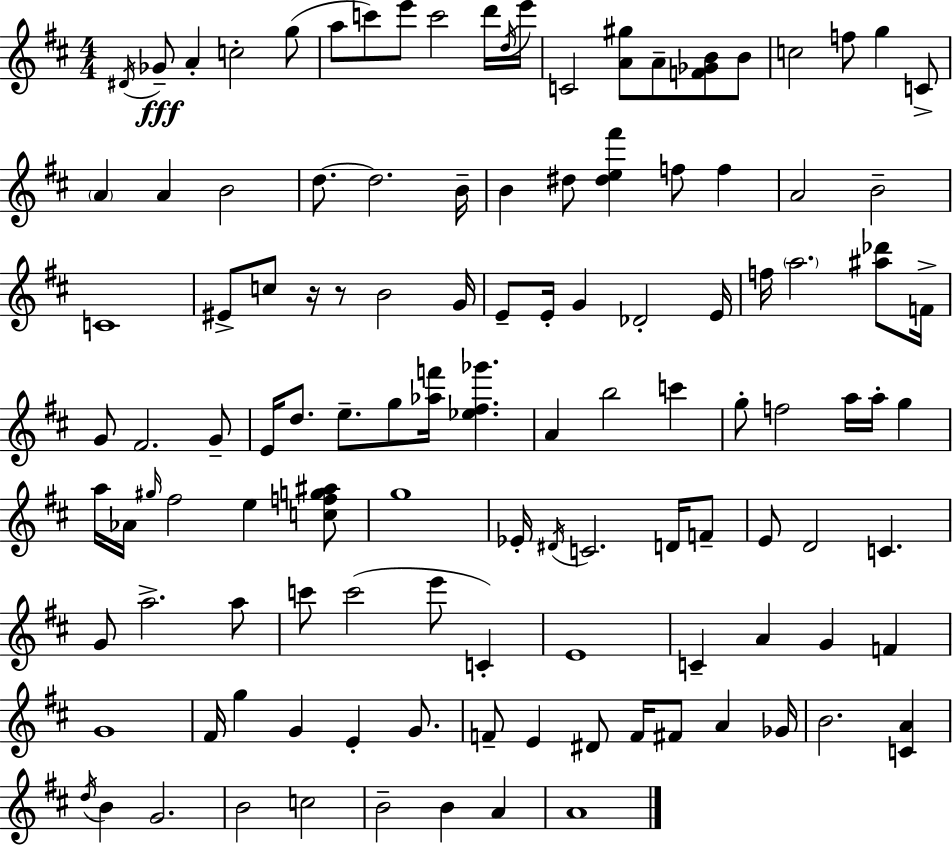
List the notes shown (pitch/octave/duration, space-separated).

{D#4/s} Gb4/e A4/q C5/h G5/e A5/e C6/e E6/e C6/h D6/s {D5/s} E6/s C4/h [A4,G#5]/e A4/e [F4,Gb4,B4]/e B4/e C5/h F5/e G5/q C4/e A4/q A4/q B4/h D5/e. D5/h. B4/s B4/q D#5/e [D#5,E5,F#6]/q F5/e F5/q A4/h B4/h C4/w E#4/e C5/e R/s R/e B4/h G4/s E4/e E4/s G4/q Db4/h E4/s F5/s A5/h. [A#5,Db6]/e F4/s G4/e F#4/h. G4/e E4/s D5/e. E5/e. G5/e [Ab5,F6]/s [Eb5,F#5,Gb6]/q. A4/q B5/h C6/q G5/e F5/h A5/s A5/s G5/q A5/s Ab4/s {G#5/s} F#5/h E5/q [C5,F5,G5,A#5]/e G5/w Eb4/s {D#4/s} C4/h. D4/s F4/e E4/e D4/h C4/q. G4/e A5/h. A5/e C6/e C6/h E6/e C4/q E4/w C4/q A4/q G4/q F4/q G4/w F#4/s G5/q G4/q E4/q G4/e. F4/e E4/q D#4/e F4/s F#4/e A4/q Gb4/s B4/h. [C4,A4]/q {D5/s} B4/q G4/h. B4/h C5/h B4/h B4/q A4/q A4/w